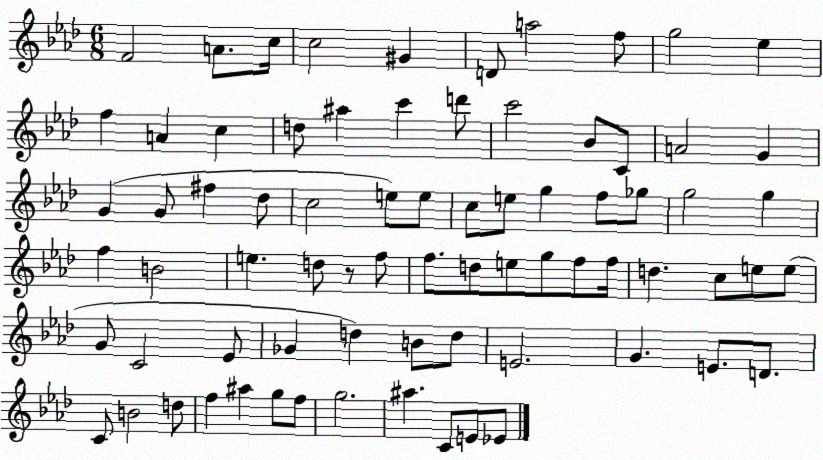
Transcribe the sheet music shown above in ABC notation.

X:1
T:
M:6/8
L:1/8
K:Ab
F4 =A3/2 c/2 | c4 ^G2 | =D =a4 f | g4 e2 |
f2 =A2 c2 | =d ^a2 c'2 =d' | c'4 B C | =A4 G2 |
(G2 G ^f2 d | c4 =e) =e | c =e g2 f _g | g4 g2 |
f2 =B4 | =e3 =d z f | f3/2 =d =e g f f/2 | =d3 c =e (=e |
G C4 E | _G2 =d2) =B =d | =E6 | G3 =E3/2 =D3/2 |
C =B4 =d | f2 ^a2 g f | g6 | ^a3 C =E _E |]